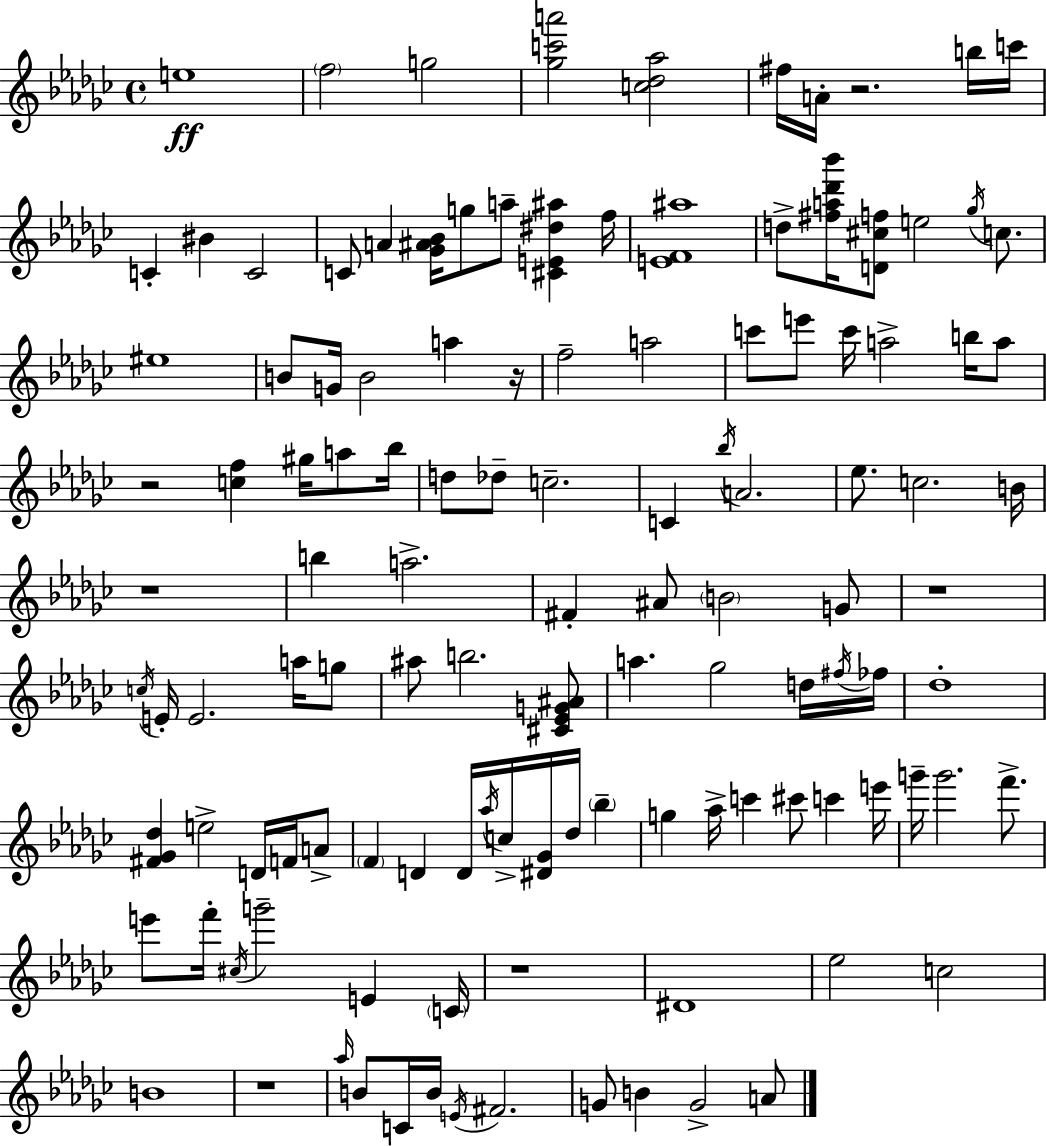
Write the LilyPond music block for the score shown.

{
  \clef treble
  \time 4/4
  \defaultTimeSignature
  \key ees \minor
  e''1\ff | \parenthesize f''2 g''2 | <ges'' c''' a'''>2 <c'' des'' aes''>2 | fis''16 a'16-. r2. b''16 c'''16 | \break c'4-. bis'4 c'2 | c'8 a'4 <ges' ais' bes'>16 g''8 a''8-- <cis' e' dis'' ais''>4 f''16 | <e' f' ais''>1 | d''8-> <fis'' a'' des''' bes'''>16 <d' cis'' f''>8 e''2 \acciaccatura { ges''16 } c''8. | \break eis''1 | b'8 g'16 b'2 a''4 r16 | f''2-- a''2 | c'''8 e'''8 c'''16 a''2-> b''16 a''8 | \break r2 <c'' f''>4 gis''16 a''8 bes''16 | d''8 des''8-- c''2.-- | c'4 \acciaccatura { bes''16 } a'2. | ees''8. c''2. b'16 | \break r1 | b''4 a''2.-> | fis'4-. ais'8 \parenthesize b'2 g'8 | r1 | \break \acciaccatura { c''16 } e'16-. e'2. a''16 g''8 | ais''8 b''2. <cis' ees' g' ais'>8 | a''4. ges''2 d''16 \acciaccatura { fis''16 } fes''16 | des''1-. | \break <fis' ges' des''>4 e''2-> d'16 f'16 a'8-> | \parenthesize f'4 d'4 d'16 \acciaccatura { aes''16 } c''16-> <dis' ges'>16 des''16 \parenthesize bes''4-- | g''4 aes''16-> c'''4 cis'''8 c'''4 e'''16 | g'''16-- g'''2. f'''8.-> | \break e'''8 f'''16-. \acciaccatura { cis''16 } g'''2-- e'4 \parenthesize c'16 | r1 | dis'1 | ees''2 c''2 | \break b'1 | r1 | \grace { aes''16 } b'8 c'16 b'16 \acciaccatura { e'16 } fis'2. | g'8 b'4 g'2-> a'8 | \break \bar "|."
}